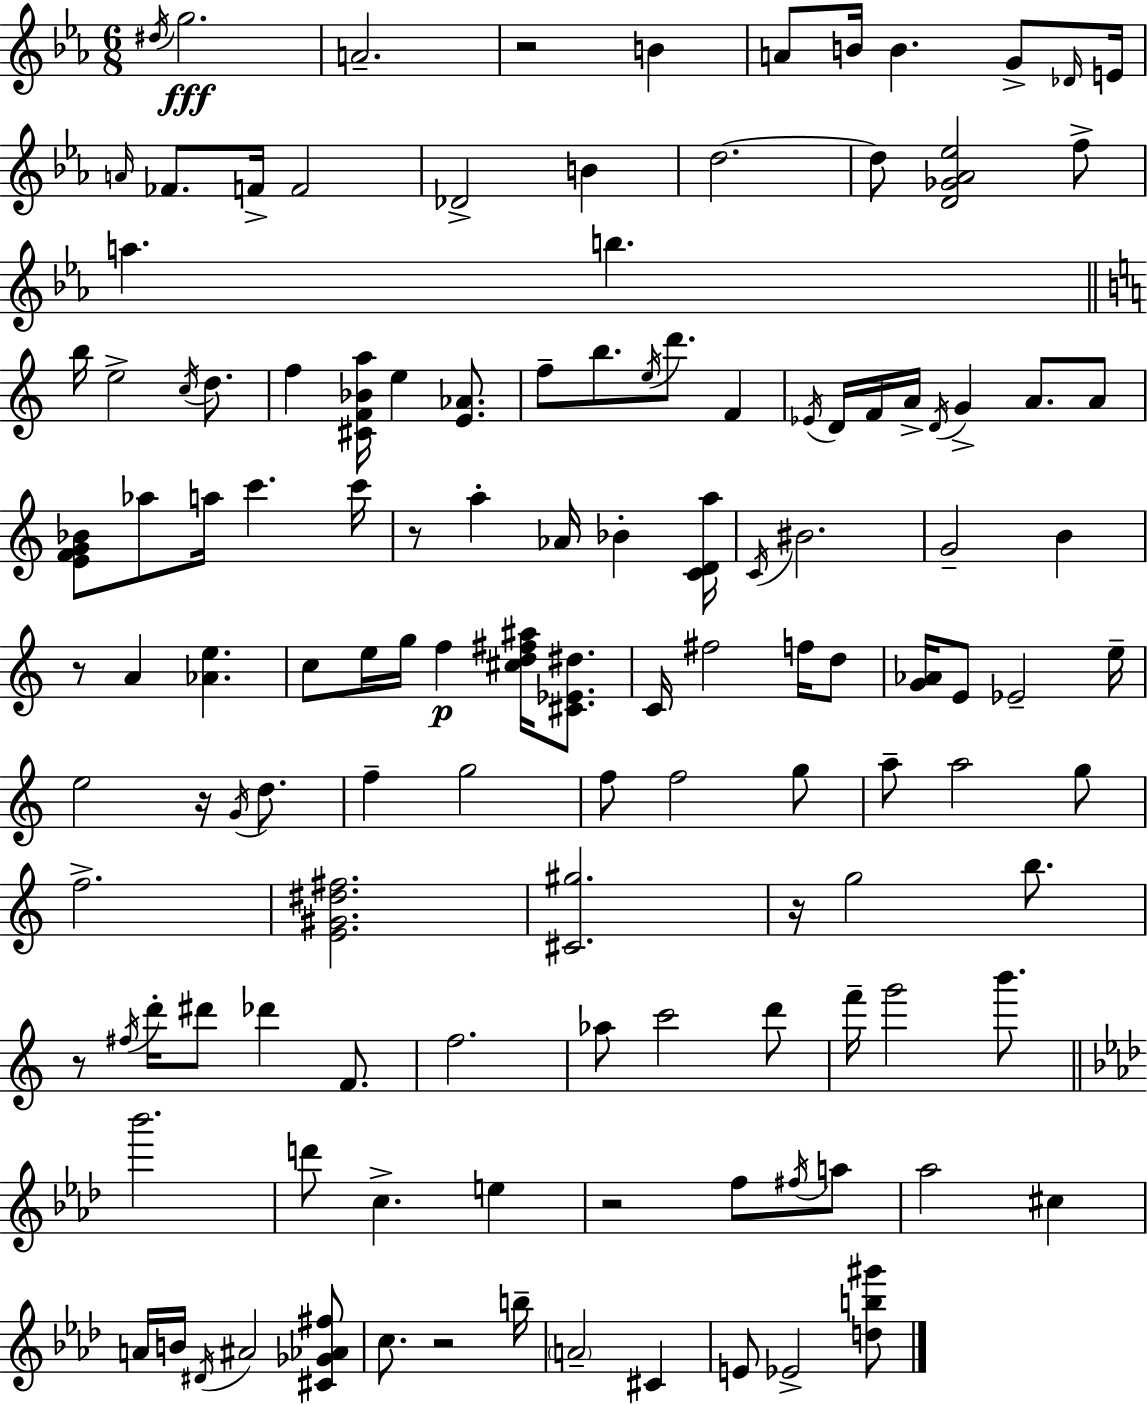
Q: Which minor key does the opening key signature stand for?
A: C minor